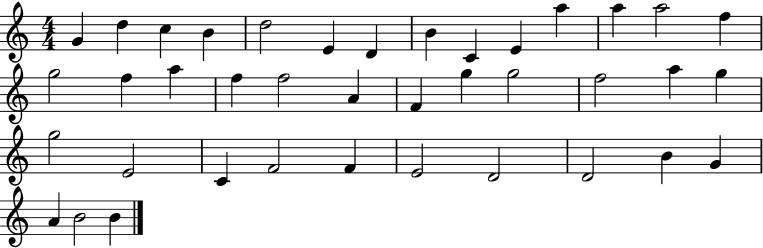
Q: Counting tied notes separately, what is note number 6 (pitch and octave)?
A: E4